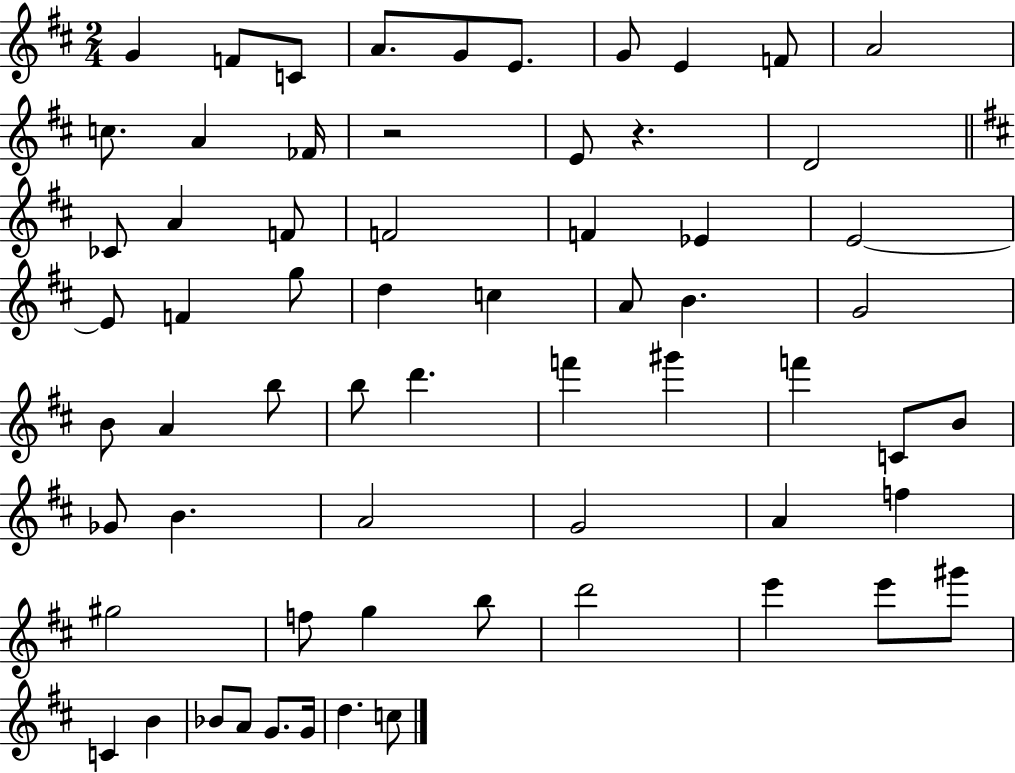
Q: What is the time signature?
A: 2/4